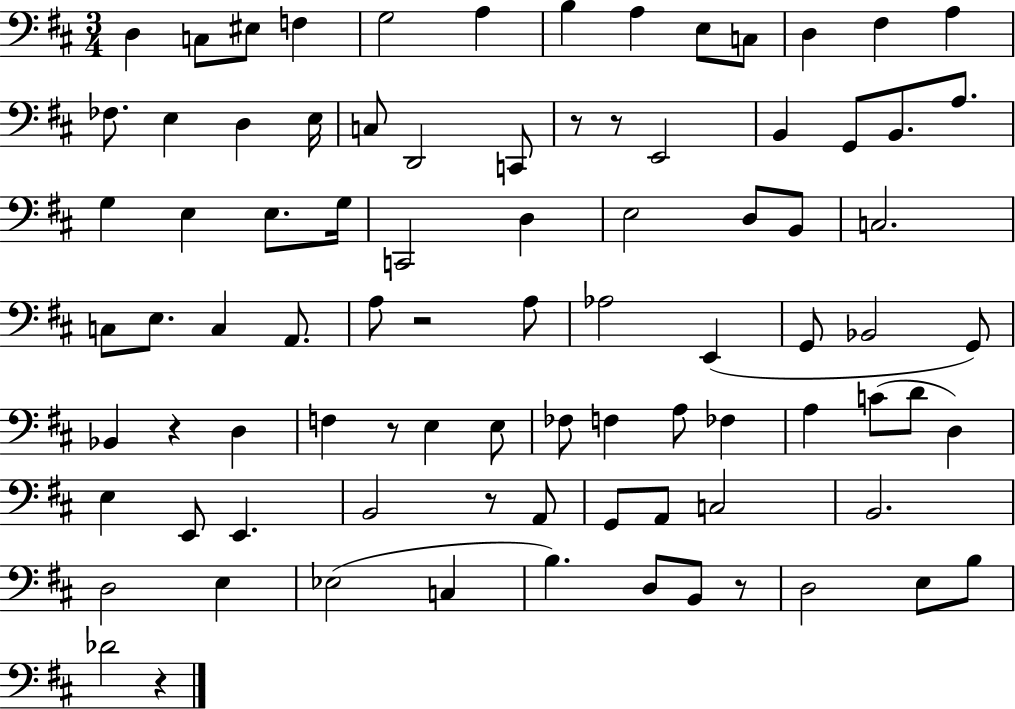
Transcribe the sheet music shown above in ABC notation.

X:1
T:
M:3/4
L:1/8
K:D clef=bass
D,2 =C, ^E, =F,2 | G,4 A,2 | B,2 A,2 E, =C, | D,2 F,2 A,2 |
_F,3/2 E,2 D,2 E,/2 | =C, D,,4 =C,, | z z E,,4 | B,,2 G,, B,,3/2 A,3/2 |
G,2 E,2 E,3/2 G,/2 | =C,,4 D,2 | E,4 D, B,, | =C,6 |
=C, E,3/2 =C,2 A,,3/2 | A, z4 A, | _A,4 (E,,2 | G,, _B,,4 G,,) |
_B,,2 z2 D,2 | =F,2 z E,2 E, | _F, =F,2 A, _F,2 | A,2 (=C D D,2) |
E,2 E,, E,,3 | B,,4 z A,, | G,, A,, =C,4 | B,,6 |
D,4 E,2 | (_E,4 =C,2 | B,3) D, B,, z | D,4 E, B, |
_D4 z2 |]